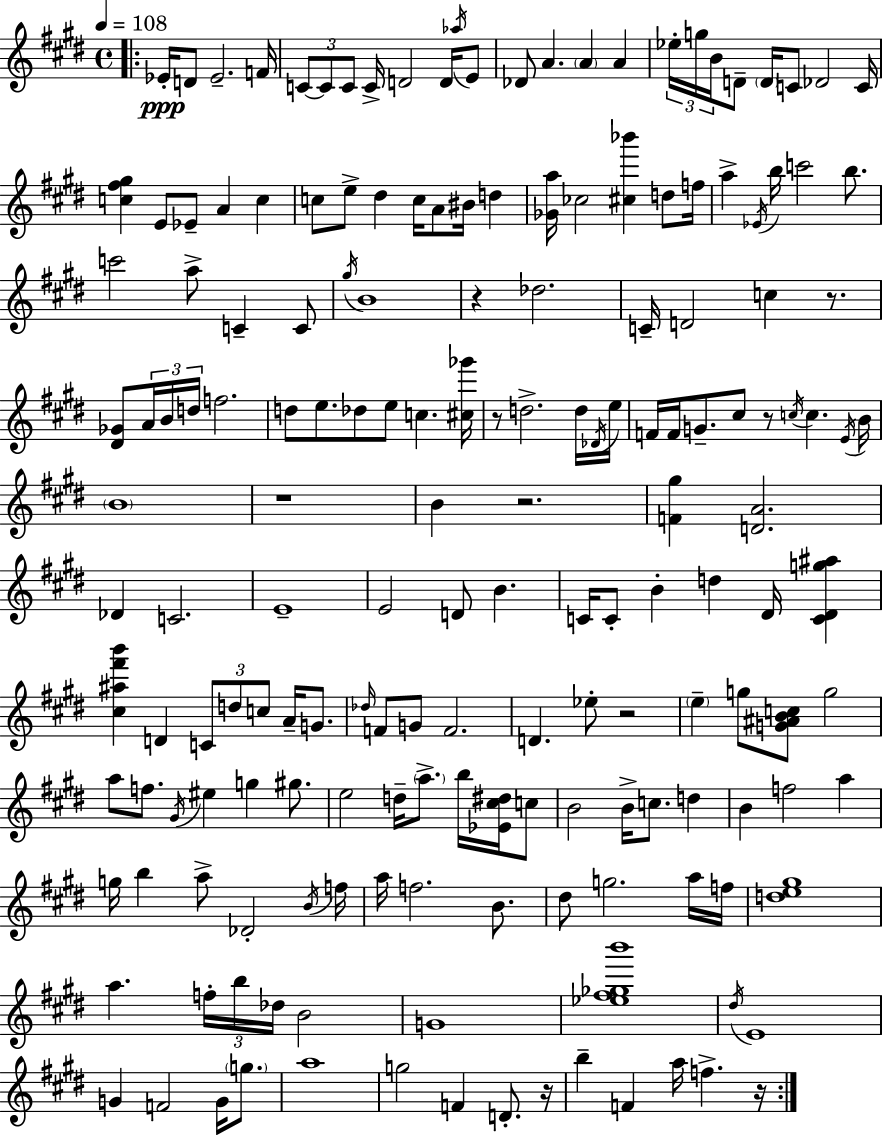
X:1
T:
M:C
L:1/8
Q:1/4=108
K:E
|: !ppp!._E/2 =D !tenuto!_E6 =F/2 | (3=C- =C =C !accent!=C/2 =D4 =D/2 {/_a/2} E | _D A3 A2 A2 | (3._e/2 =g/2 B/2 !tenuto!=D =D/2 =C _D4 =C/2 |
[=cfg]2 E !tenuto!_E A2 =c2 | =c !accent!e d2 =c/2 A ^B/2 =d2 | [_Ga]/2 _c4 [^c_b']2 =d =f/2 | !accent!a2 {/_E/2} b/2 =c'4 b3/2 |
=c'4 !accent!a !tenuto!=C2 =C | {/g/2} B8 | z2 _d6 | !tenuto!=C/2 =D4 =c2 z3/2 |
[D_G] (3A/2 B/2 =d/2 =f6 | =d e3/2 _d e =c3 [^c_g']/2 | z !accent!=d6 =d/2 {/_D/2} e/2 | =F/2 =F/2 !tenuto!=G3/2 c z {/=c/2} =c3 {/E/2} B/2 |
B8 | z8 | B2 z6 | [=Fg]2 [=DA]6 |
_D2 =C6 | !tenuto!E8 | E4 =D B3 | =C/2 .=C .B2 =d2 ^D/2 [=C^D=g^a]2 |
[c^af'b']2 =D2 (3=C =d =c !tenuto!=A/2 =G3/2 | {_d/2} =F =G =F6 | =D3 ._e z4 | !tenuto!e2 =g [=G^AB=c] =g4 |
a =f3/2 {/G/2} ^e2 =g2 ^g3/2 | e4 !tenuto!=d/2 !accent!a3/2 b/2 [_Ec^d]/2 =c | B4 !accent!B/2 =c3/2 =d2 | B2 =f4 a2 |
=g/2 b2 !accent!a ._D4 {/B/2} =f/2 | a/2 =f6 B3/2 | d =g6 a/2 =f/2 | [=deg]8 |
a3 (3.=f/2 b/2 _d/2 B4 | =G8 | [_ef_gb']8 | {/d/2} E8 |
=G2 =F4 =G/2 =g3/2 | a8 | =g4 =F2 .=D3/2 z/2 | !tenuto!b2 =F2 a/2 !accent!=f3 z/2 :|